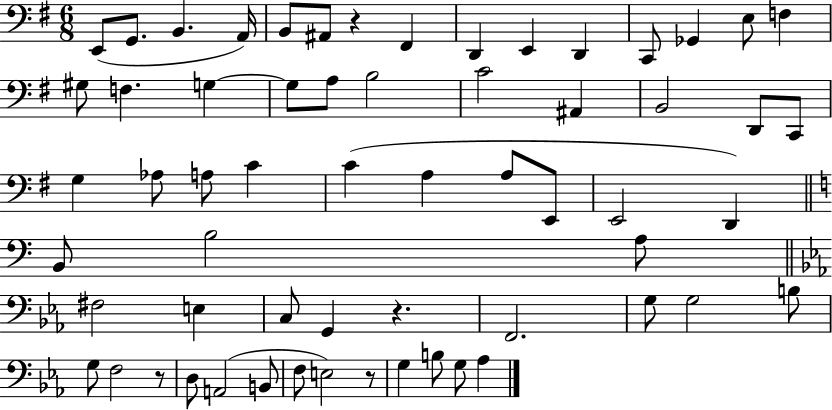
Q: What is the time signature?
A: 6/8